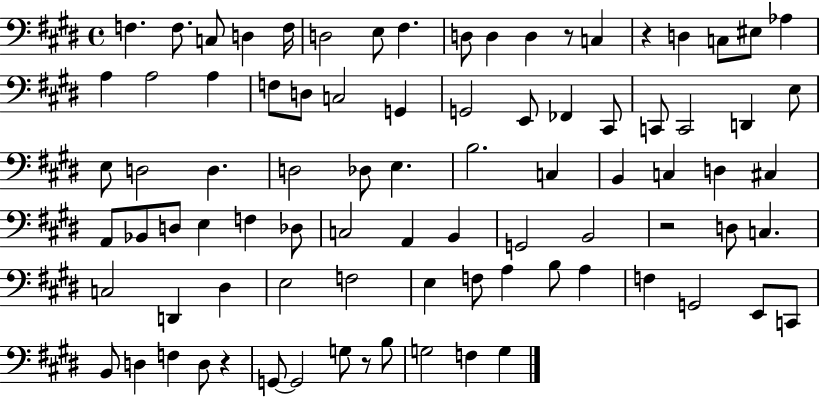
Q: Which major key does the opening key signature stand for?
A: E major